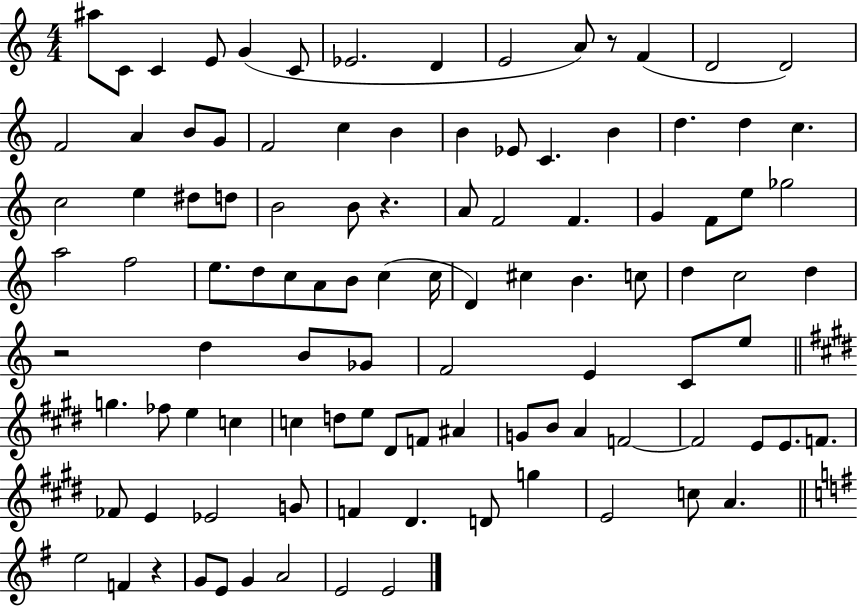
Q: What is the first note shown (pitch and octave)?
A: A#5